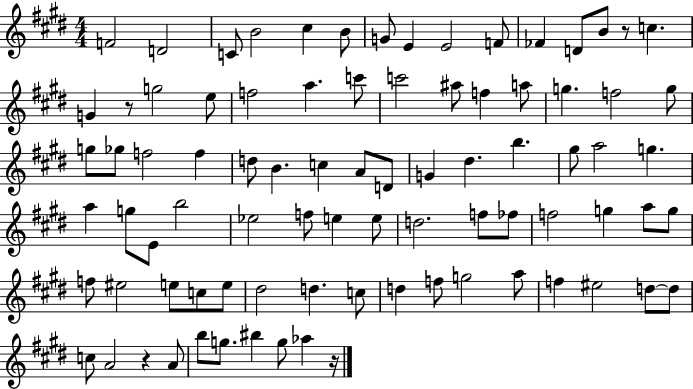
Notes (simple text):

F4/h D4/h C4/e B4/h C#5/q B4/e G4/e E4/q E4/h F4/e Fb4/q D4/e B4/e R/e C5/q. G4/q R/e G5/h E5/e F5/h A5/q. C6/e C6/h A#5/e F5/q A5/e G5/q. F5/h G5/e G5/e Gb5/e F5/h F5/q D5/e B4/q. C5/q A4/e D4/e G4/q D#5/q. B5/q. G#5/e A5/h G5/q. A5/q G5/e E4/e B5/h Eb5/h F5/e E5/q E5/e D5/h. F5/e Fb5/e F5/h G5/q A5/e G5/e F5/e E#5/h E5/e C5/e E5/e D#5/h D5/q. C5/e D5/q F5/e G5/h A5/e F5/q E#5/h D5/e D5/e C5/e A4/h R/q A4/e B5/e G5/e. B#5/q G5/e Ab5/q R/s